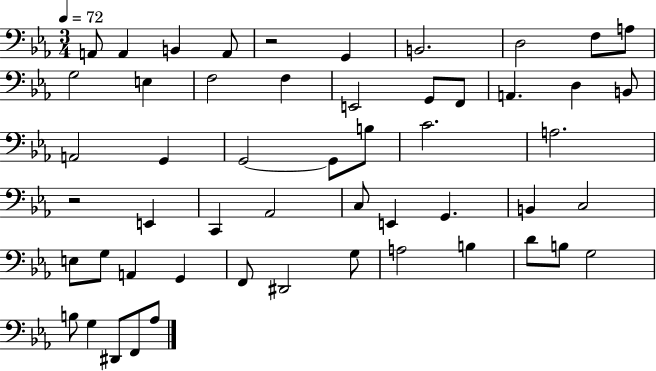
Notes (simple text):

A2/e A2/q B2/q A2/e R/h G2/q B2/h. D3/h F3/e A3/e G3/h E3/q F3/h F3/q E2/h G2/e F2/e A2/q. D3/q B2/e A2/h G2/q G2/h G2/e B3/e C4/h. A3/h. R/h E2/q C2/q Ab2/h C3/e E2/q G2/q. B2/q C3/h E3/e G3/e A2/q G2/q F2/e D#2/h G3/e A3/h B3/q D4/e B3/e G3/h B3/e G3/q D#2/e F2/e Ab3/e